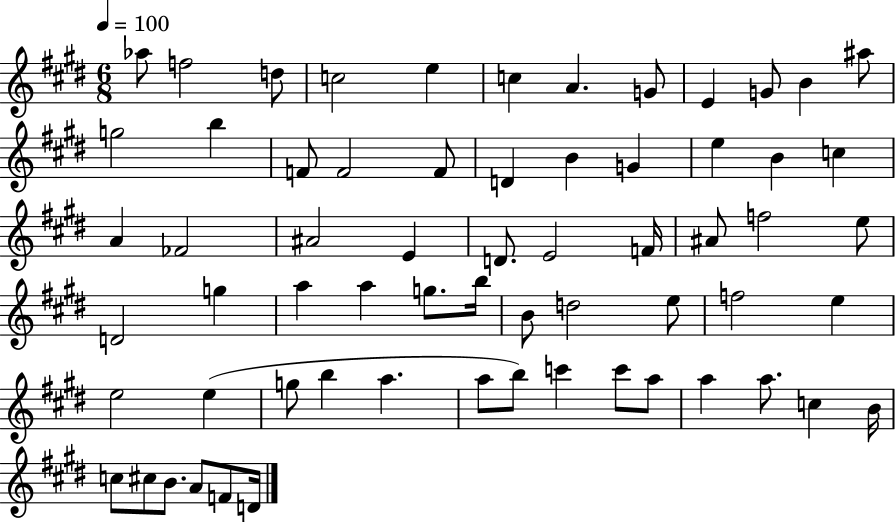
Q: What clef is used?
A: treble